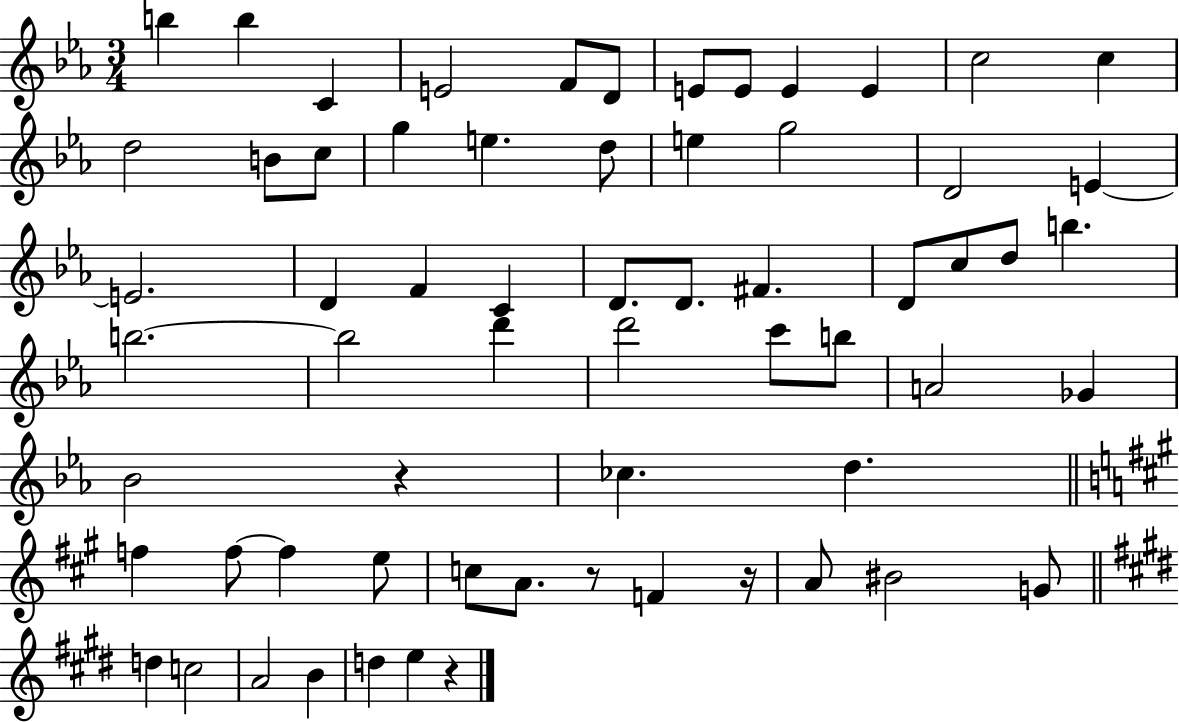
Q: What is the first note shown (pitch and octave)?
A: B5